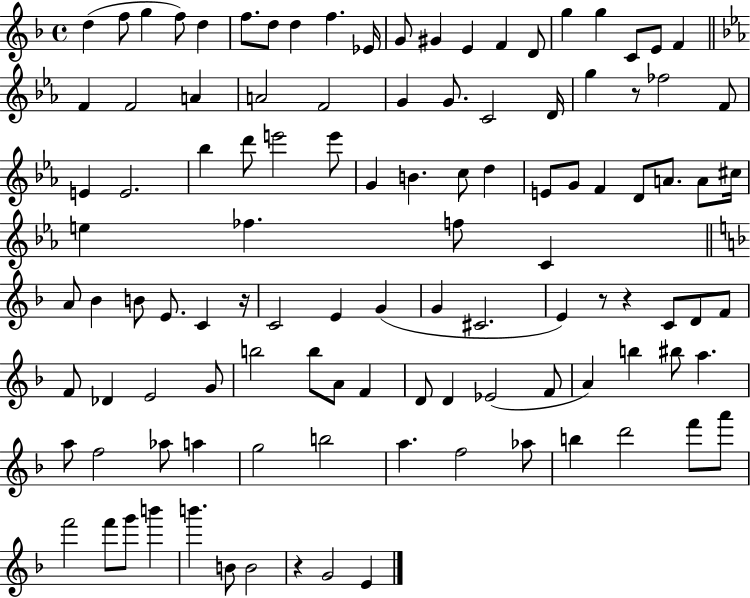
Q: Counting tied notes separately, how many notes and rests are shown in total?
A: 110